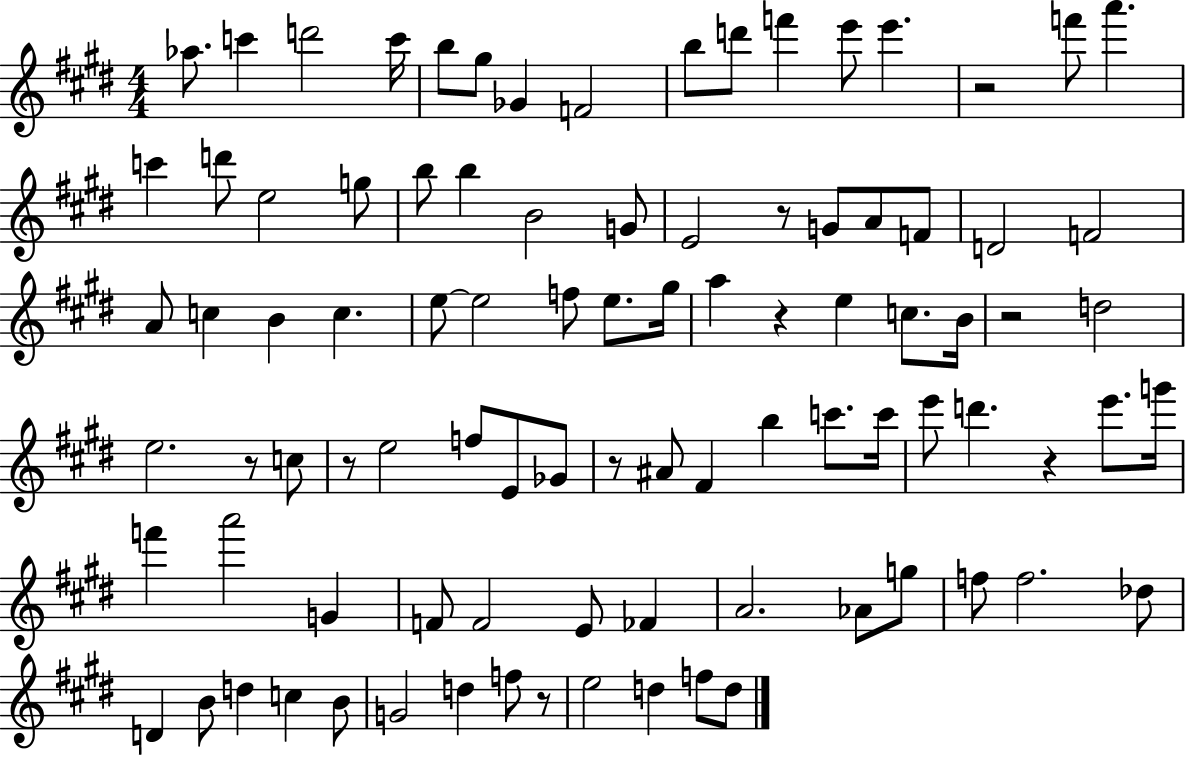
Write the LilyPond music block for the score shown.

{
  \clef treble
  \numericTimeSignature
  \time 4/4
  \key e \major
  aes''8. c'''4 d'''2 c'''16 | b''8 gis''8 ges'4 f'2 | b''8 d'''8 f'''4 e'''8 e'''4. | r2 f'''8 a'''4. | \break c'''4 d'''8 e''2 g''8 | b''8 b''4 b'2 g'8 | e'2 r8 g'8 a'8 f'8 | d'2 f'2 | \break a'8 c''4 b'4 c''4. | e''8~ e''2 f''8 e''8. gis''16 | a''4 r4 e''4 c''8. b'16 | r2 d''2 | \break e''2. r8 c''8 | r8 e''2 f''8 e'8 ges'8 | r8 ais'8 fis'4 b''4 c'''8. c'''16 | e'''8 d'''4. r4 e'''8. g'''16 | \break f'''4 a'''2 g'4 | f'8 f'2 e'8 fes'4 | a'2. aes'8 g''8 | f''8 f''2. des''8 | \break d'4 b'8 d''4 c''4 b'8 | g'2 d''4 f''8 r8 | e''2 d''4 f''8 d''8 | \bar "|."
}